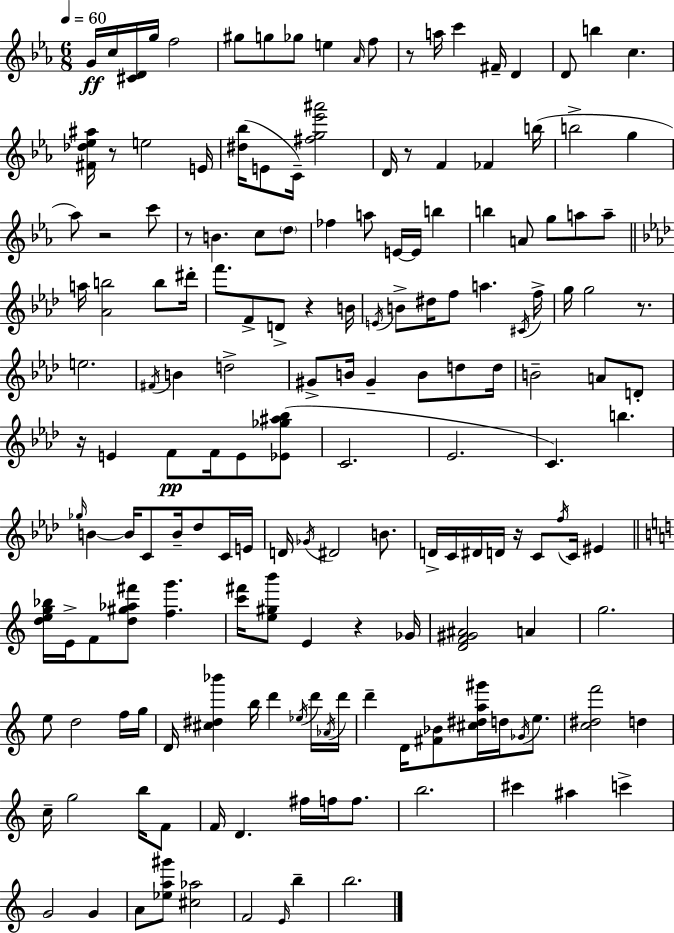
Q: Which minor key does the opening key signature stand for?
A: C minor